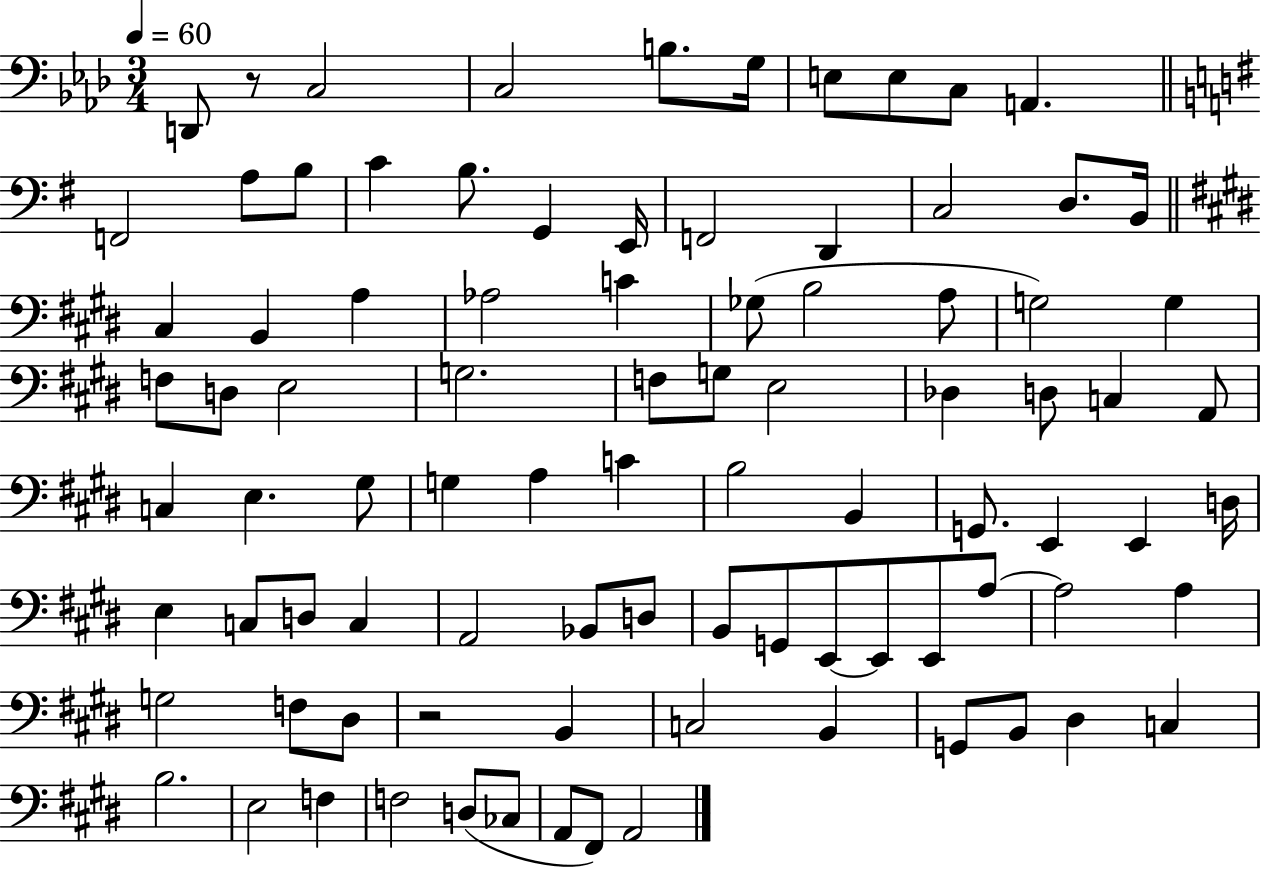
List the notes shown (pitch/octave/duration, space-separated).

D2/e R/e C3/h C3/h B3/e. G3/s E3/e E3/e C3/e A2/q. F2/h A3/e B3/e C4/q B3/e. G2/q E2/s F2/h D2/q C3/h D3/e. B2/s C#3/q B2/q A3/q Ab3/h C4/q Gb3/e B3/h A3/e G3/h G3/q F3/e D3/e E3/h G3/h. F3/e G3/e E3/h Db3/q D3/e C3/q A2/e C3/q E3/q. G#3/e G3/q A3/q C4/q B3/h B2/q G2/e. E2/q E2/q D3/s E3/q C3/e D3/e C3/q A2/h Bb2/e D3/e B2/e G2/e E2/e E2/e E2/e A3/e A3/h A3/q G3/h F3/e D#3/e R/h B2/q C3/h B2/q G2/e B2/e D#3/q C3/q B3/h. E3/h F3/q F3/h D3/e Cb3/e A2/e F#2/e A2/h